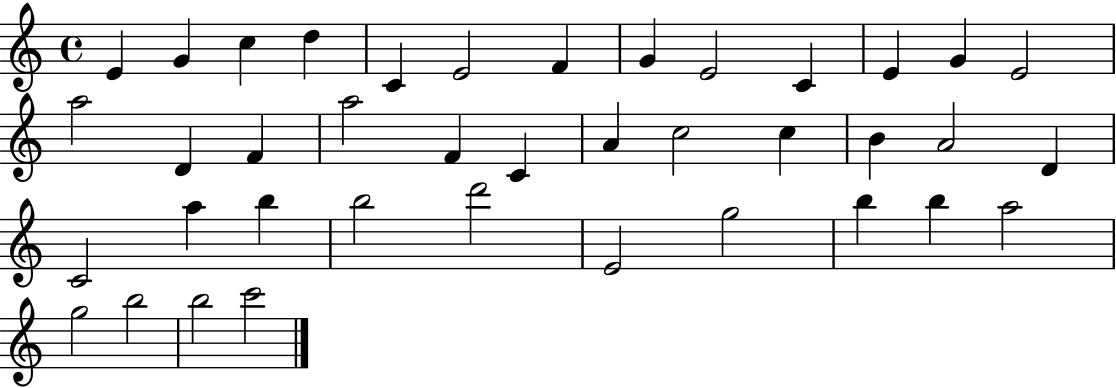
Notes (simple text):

E4/q G4/q C5/q D5/q C4/q E4/h F4/q G4/q E4/h C4/q E4/q G4/q E4/h A5/h D4/q F4/q A5/h F4/q C4/q A4/q C5/h C5/q B4/q A4/h D4/q C4/h A5/q B5/q B5/h D6/h E4/h G5/h B5/q B5/q A5/h G5/h B5/h B5/h C6/h